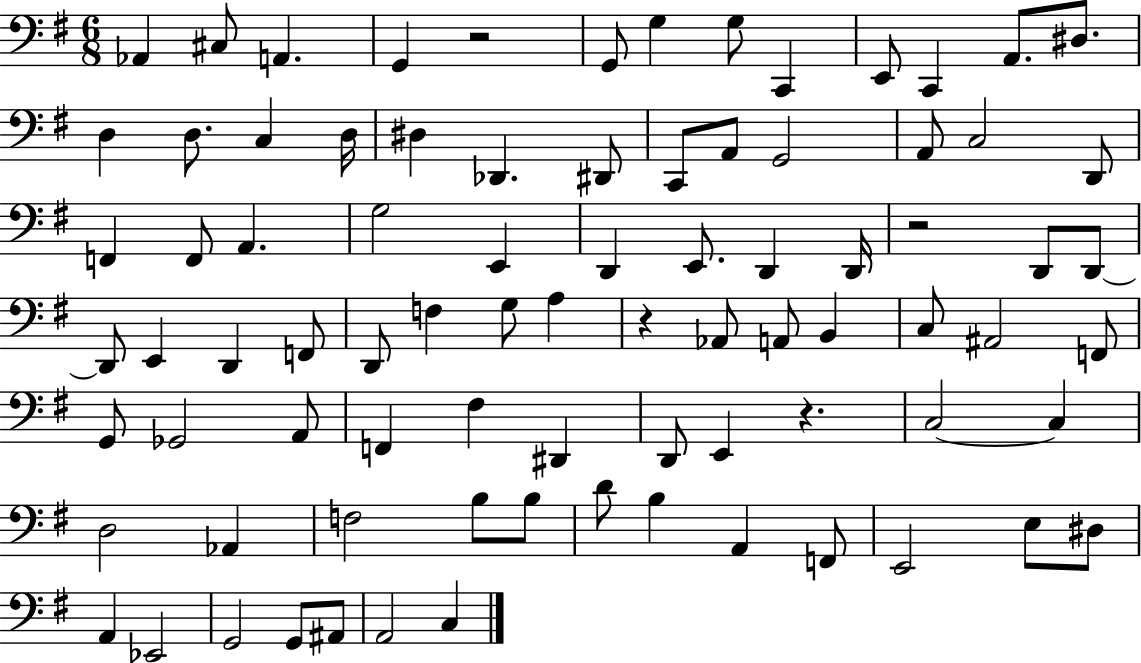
Ab2/q C#3/e A2/q. G2/q R/h G2/e G3/q G3/e C2/q E2/e C2/q A2/e. D#3/e. D3/q D3/e. C3/q D3/s D#3/q Db2/q. D#2/e C2/e A2/e G2/h A2/e C3/h D2/e F2/q F2/e A2/q. G3/h E2/q D2/q E2/e. D2/q D2/s R/h D2/e D2/e D2/e E2/q D2/q F2/e D2/e F3/q G3/e A3/q R/q Ab2/e A2/e B2/q C3/e A#2/h F2/e G2/e Gb2/h A2/e F2/q F#3/q D#2/q D2/e E2/q R/q. C3/h C3/q D3/h Ab2/q F3/h B3/e B3/e D4/e B3/q A2/q F2/e E2/h E3/e D#3/e A2/q Eb2/h G2/h G2/e A#2/e A2/h C3/q